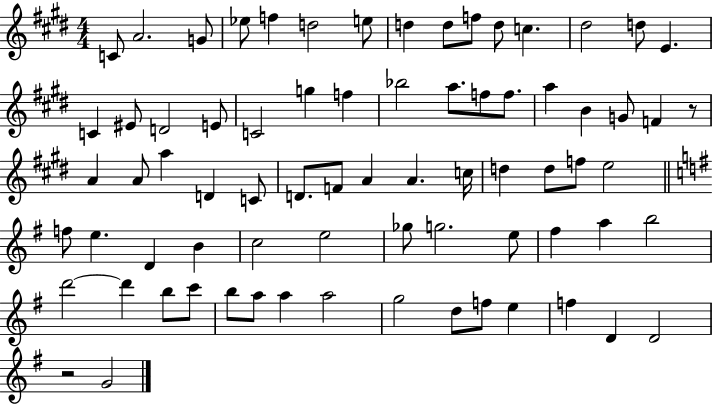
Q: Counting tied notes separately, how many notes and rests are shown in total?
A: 74